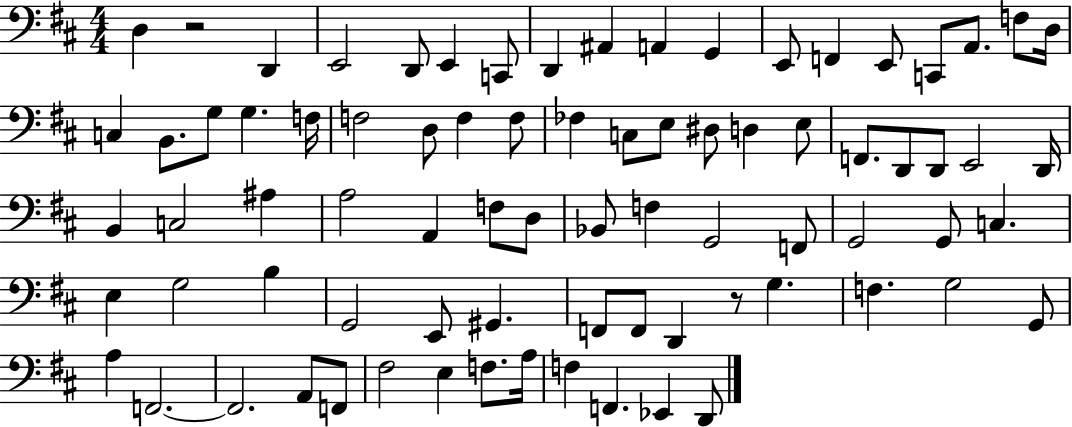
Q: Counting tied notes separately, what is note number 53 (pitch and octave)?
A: G3